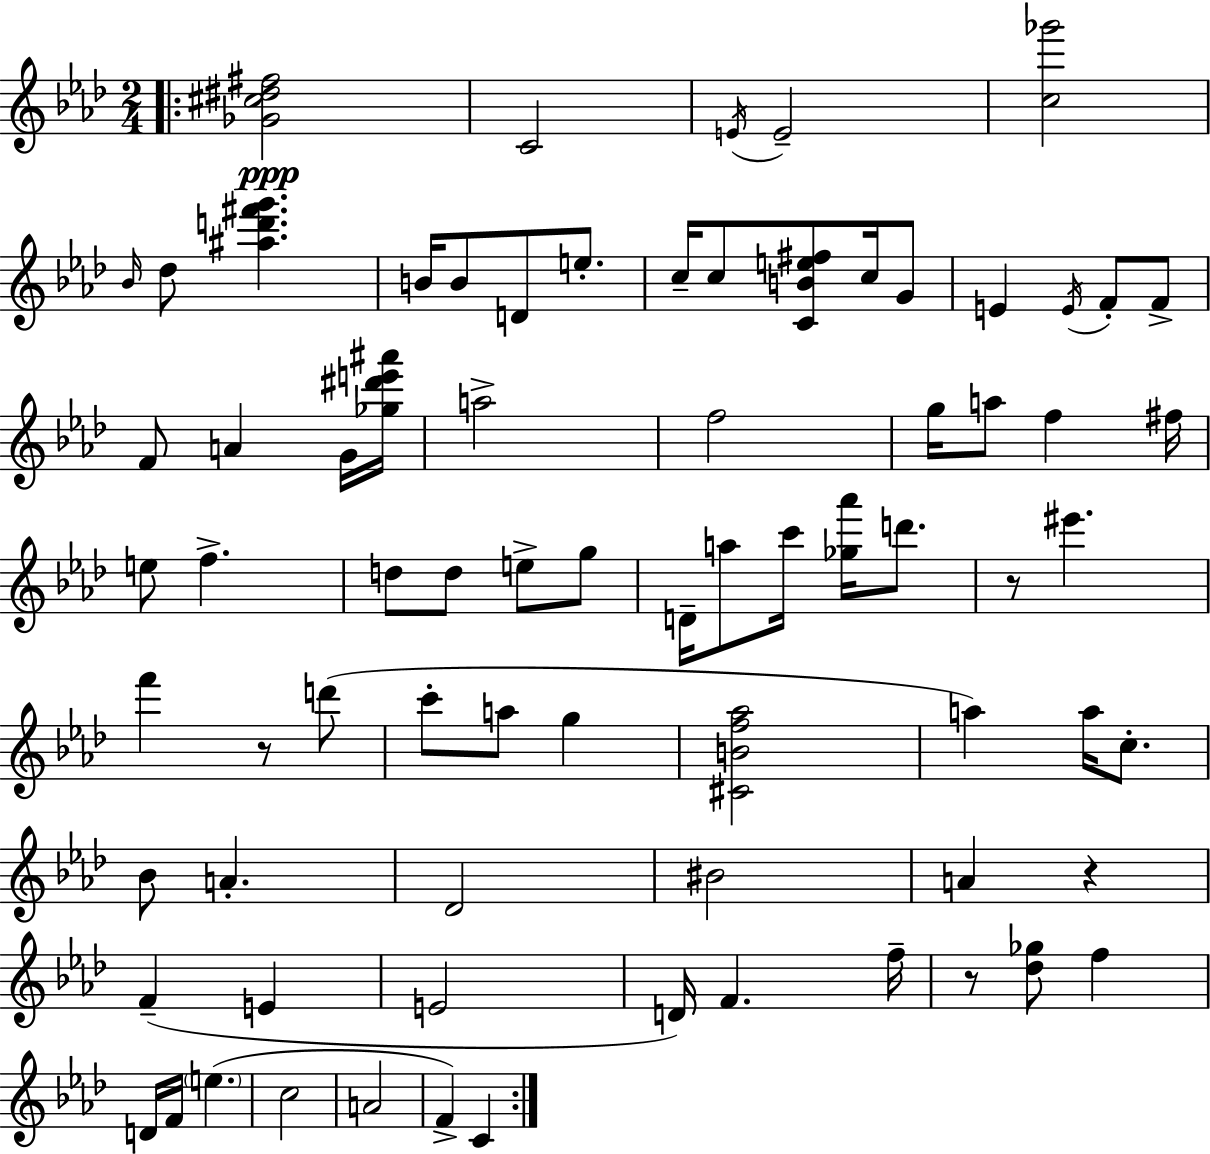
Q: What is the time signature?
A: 2/4